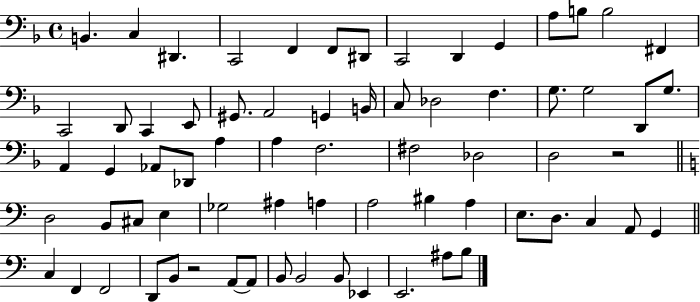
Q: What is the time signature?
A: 4/4